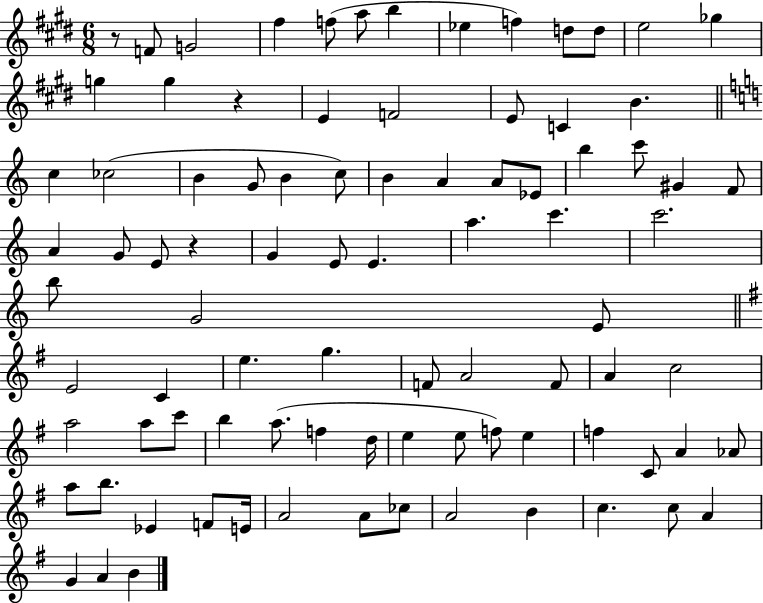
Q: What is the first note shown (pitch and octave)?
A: F4